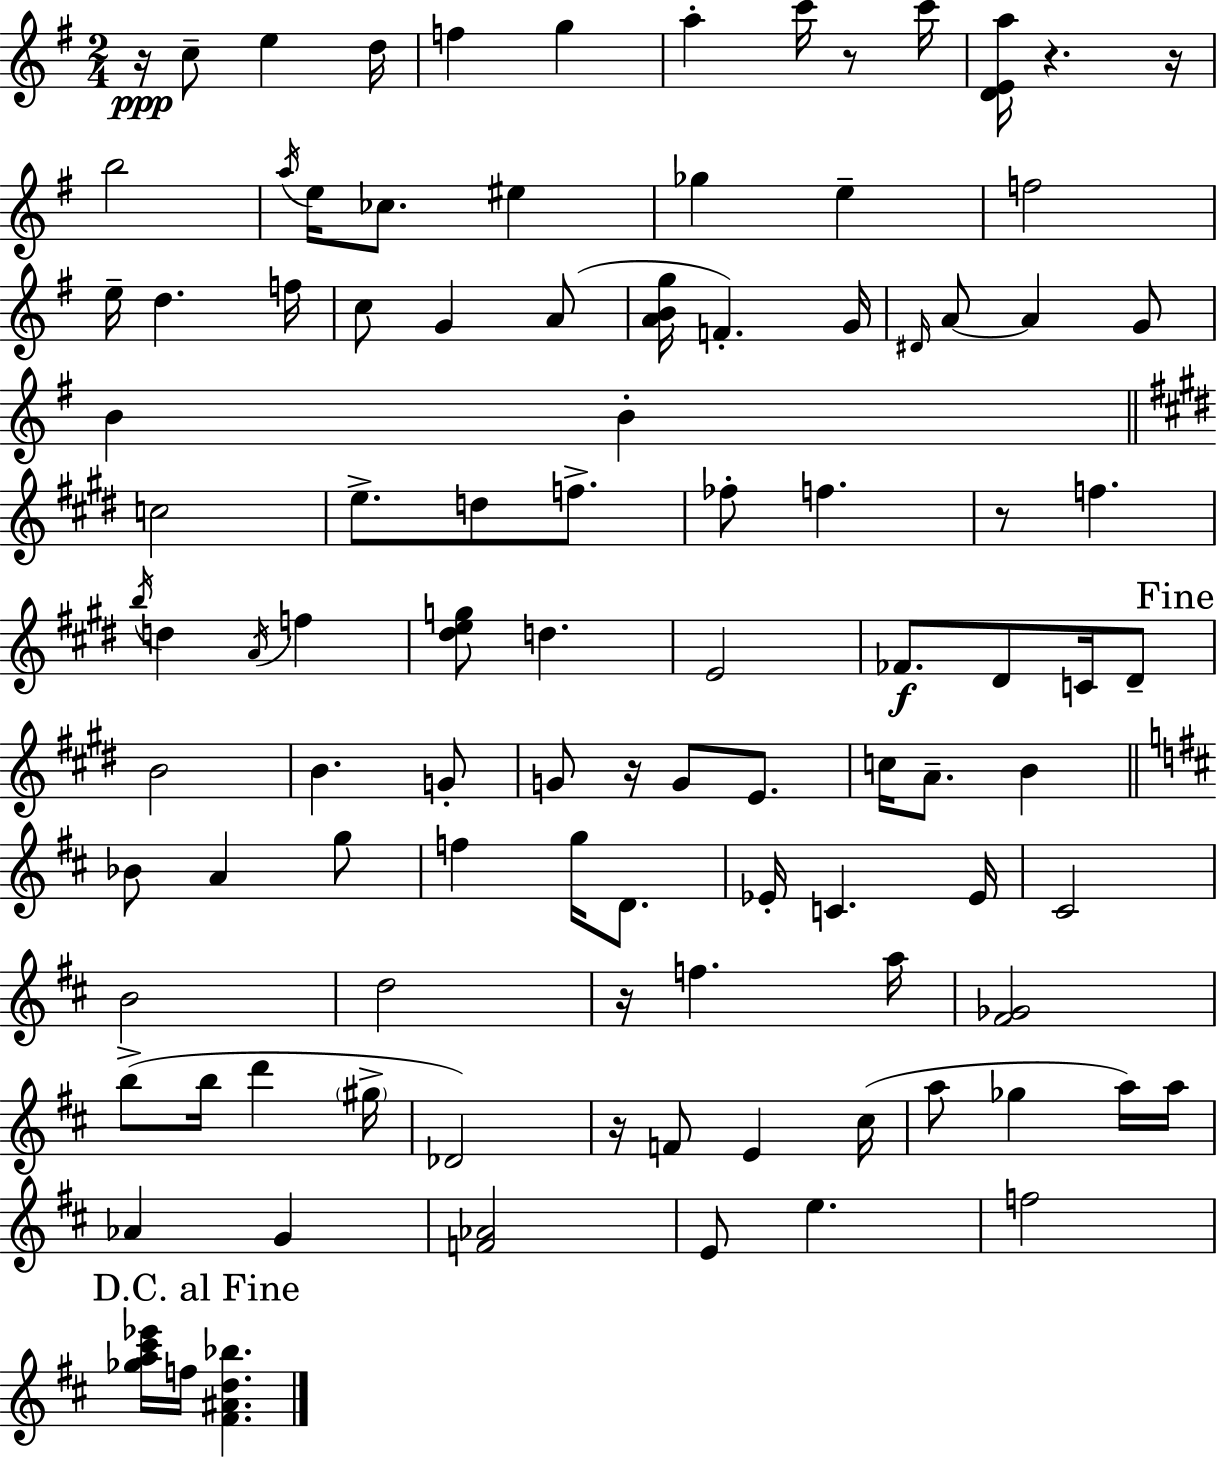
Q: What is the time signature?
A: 2/4